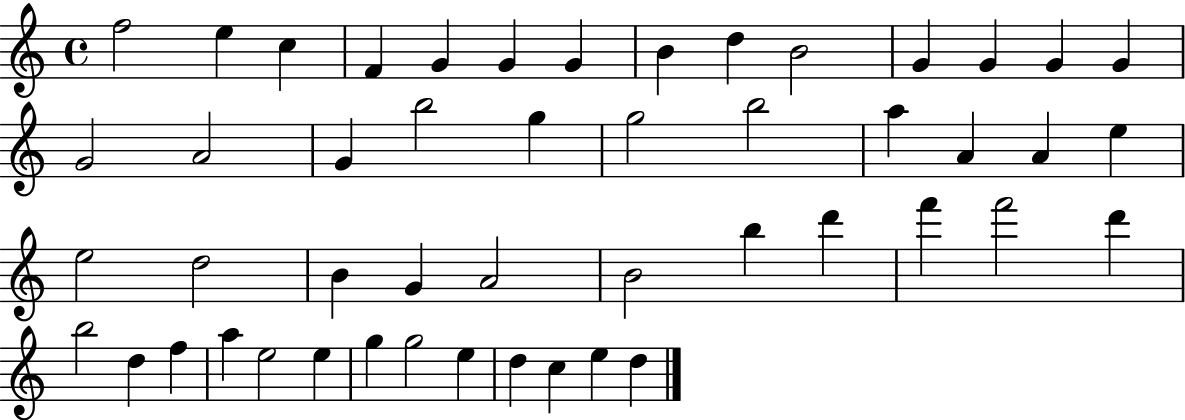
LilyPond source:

{
  \clef treble
  \time 4/4
  \defaultTimeSignature
  \key c \major
  f''2 e''4 c''4 | f'4 g'4 g'4 g'4 | b'4 d''4 b'2 | g'4 g'4 g'4 g'4 | \break g'2 a'2 | g'4 b''2 g''4 | g''2 b''2 | a''4 a'4 a'4 e''4 | \break e''2 d''2 | b'4 g'4 a'2 | b'2 b''4 d'''4 | f'''4 f'''2 d'''4 | \break b''2 d''4 f''4 | a''4 e''2 e''4 | g''4 g''2 e''4 | d''4 c''4 e''4 d''4 | \break \bar "|."
}